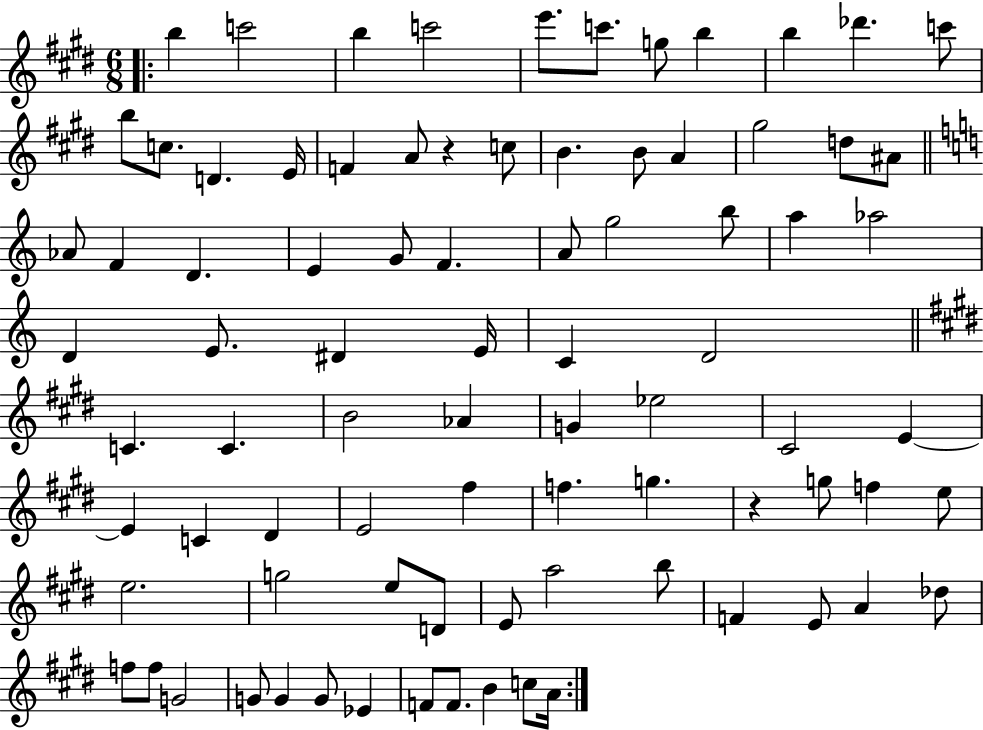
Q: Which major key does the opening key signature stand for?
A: E major